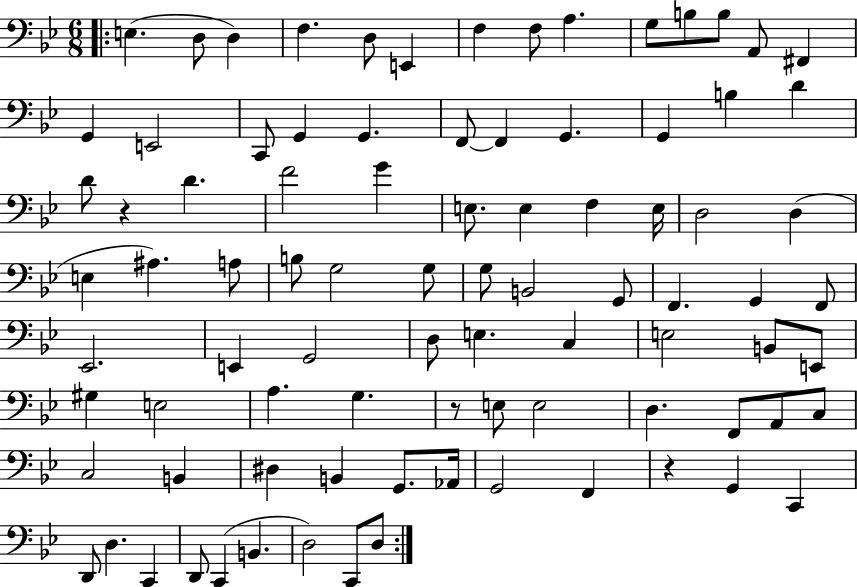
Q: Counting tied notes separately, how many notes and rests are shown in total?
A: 88